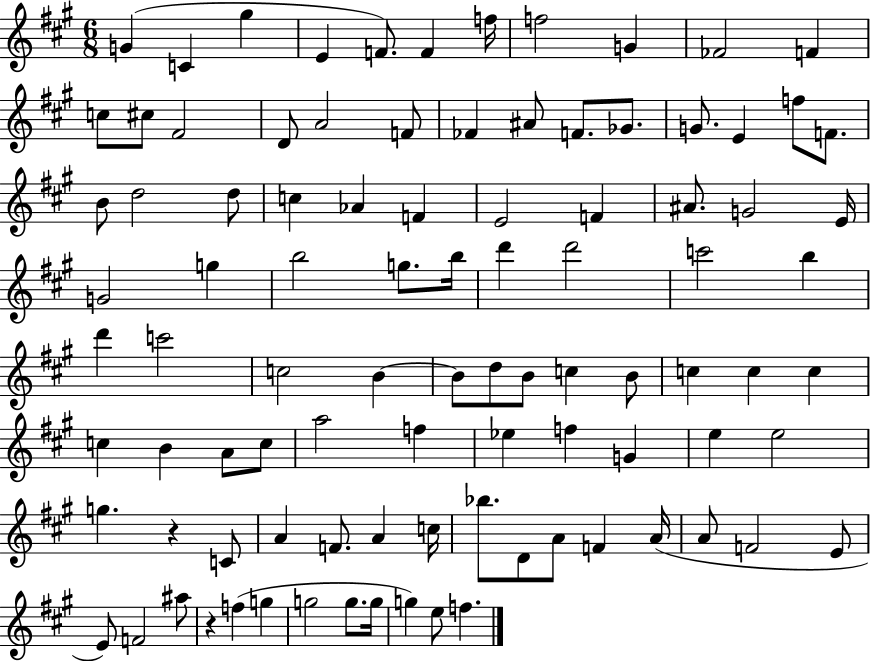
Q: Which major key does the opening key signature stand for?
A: A major